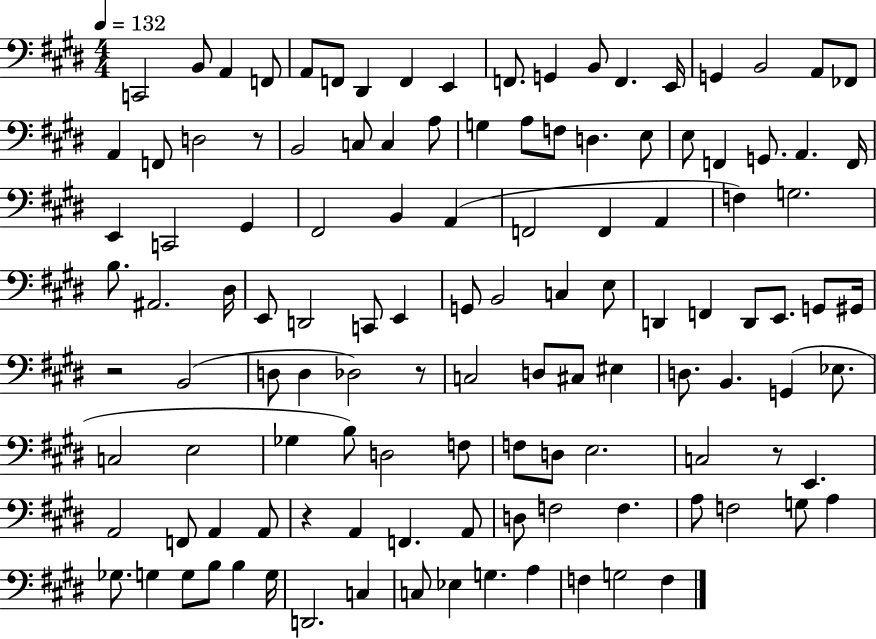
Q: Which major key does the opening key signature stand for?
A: E major